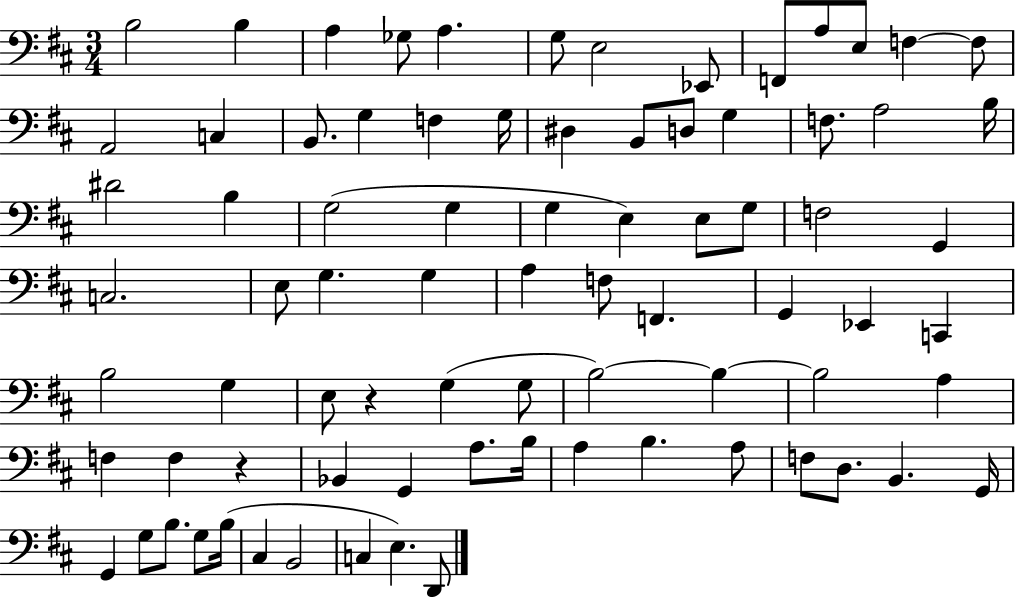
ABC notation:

X:1
T:
M:3/4
L:1/8
K:D clef=bass
B,4 B,2 | A,2 _G, A,3 | G, E,4 _E,, | =F,, A, E, =F,2- =F, |
A,,4 =C,2 | B,,3/2 G,2 =F,2 G,/2 | ^D,2 B,, =D, G,2 | =F,3/2 A,4 B,/2 |
^D4 B,2 | (G,4 G,2 | G,2 E,2) E, G, | =F,4 G,,2 |
=C,6 | E, G,3 G,2 | A,2 =F, =F,,3 | G,,2 _E,,2 =C,,2 |
B,4 G,2 | E, z2 (G,2 G, | B,4-) B,2- | B,4 A,2 |
=F,2 =F,2 z2 | _B,,2 G,,2 A,3/2 =B,/2 | A,2 B,3 A, | =F, D,3/2 B,,3 G,,/2 |
G,,2 G, B,3/2 G, (B,/2 | C,2 B,,4 | =C,2 E,3) D,, |]